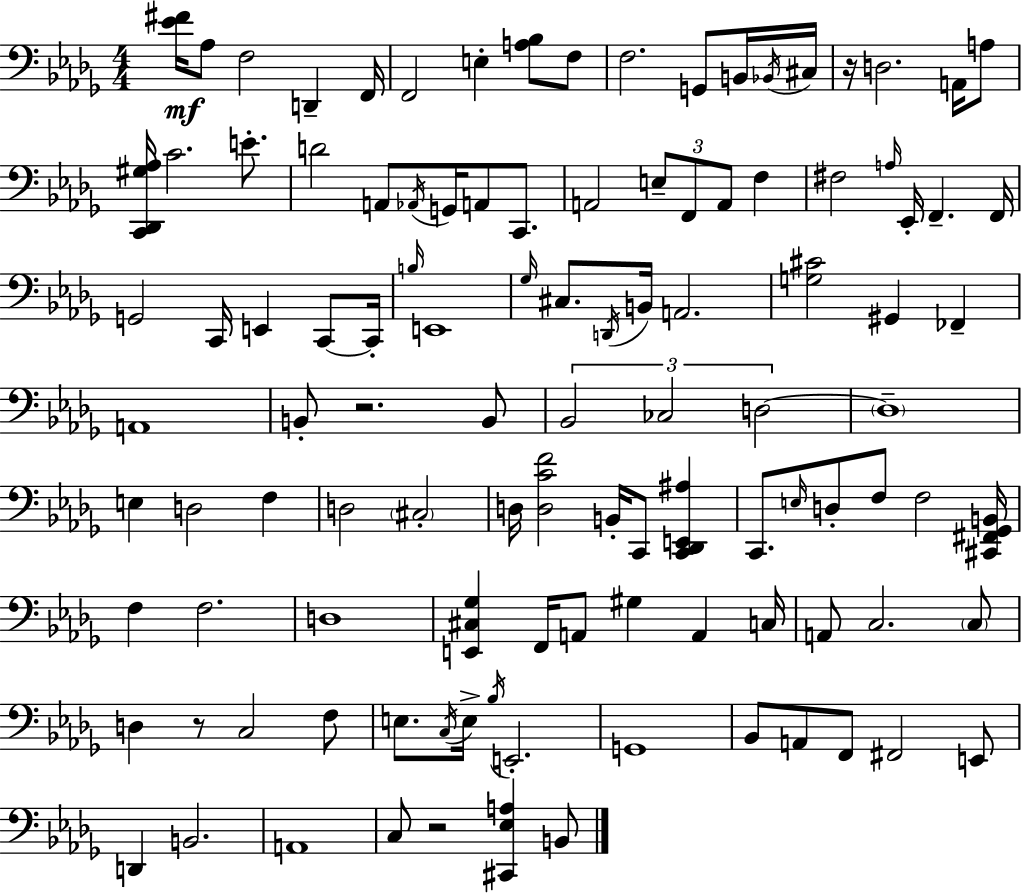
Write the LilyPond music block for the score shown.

{
  \clef bass
  \numericTimeSignature
  \time 4/4
  \key bes \minor
  <ees' fis'>16\mf aes8 f2 d,4-- f,16 | f,2 e4-. <a bes>8 f8 | f2. g,8 b,16 \acciaccatura { bes,16 } cis16 | r16 d2. a,16 a8 | \break <c, des, gis aes>16 c'2. e'8.-. | d'2 a,8 \acciaccatura { aes,16 } g,16 a,8 c,8. | a,2 \tuplet 3/2 { e8-- f,8 a,8 } f4 | fis2 \grace { a16 } ees,16-. f,4.-- f,16 | \break g,2 c,16 e,4 c,8~ c,16-. | \grace { b16 } e,1 | \grace { ges16 } cis8. \acciaccatura { d,16 } b,16 a,2. | <g cis'>2 gis,4 fes,4-- | \break a,1 | b,8-. r2. b,8 | \tuplet 3/2 { bes,2 ces2 d2~ } | \parenthesize d1-- | \break e4 d2 f4 | d2 \parenthesize cis2-. | d16 <d c' f'>2 b,16-. c,8 <c, des, e, ais>4 | c,8. \grace { e16 } d8-. f8 f2 <cis, fis, ges, b,>16 | \break f4 f2. | d1 | <e, cis ges>4 f,16 a,8 gis4 a,4 c16 | a,8 c2. \parenthesize c8 | \break d4 r8 c2 f8 | e8. \acciaccatura { c16 } e16-> \acciaccatura { bes16 } e,2.-. | g,1 | bes,8 a,8 f,8 fis,2 e,8 | \break d,4 b,2. | a,1 | c8 r2 <cis, ees a>4 b,8 | \bar "|."
}